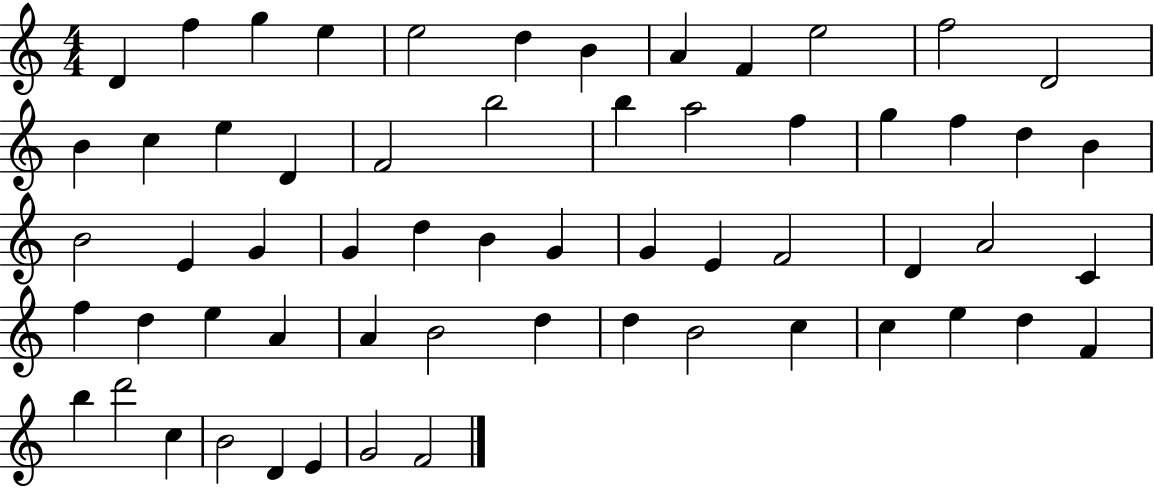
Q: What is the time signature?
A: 4/4